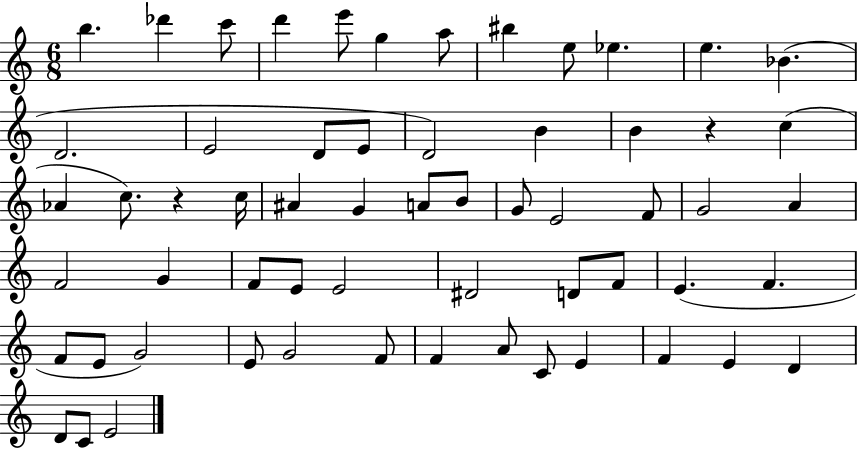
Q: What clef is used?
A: treble